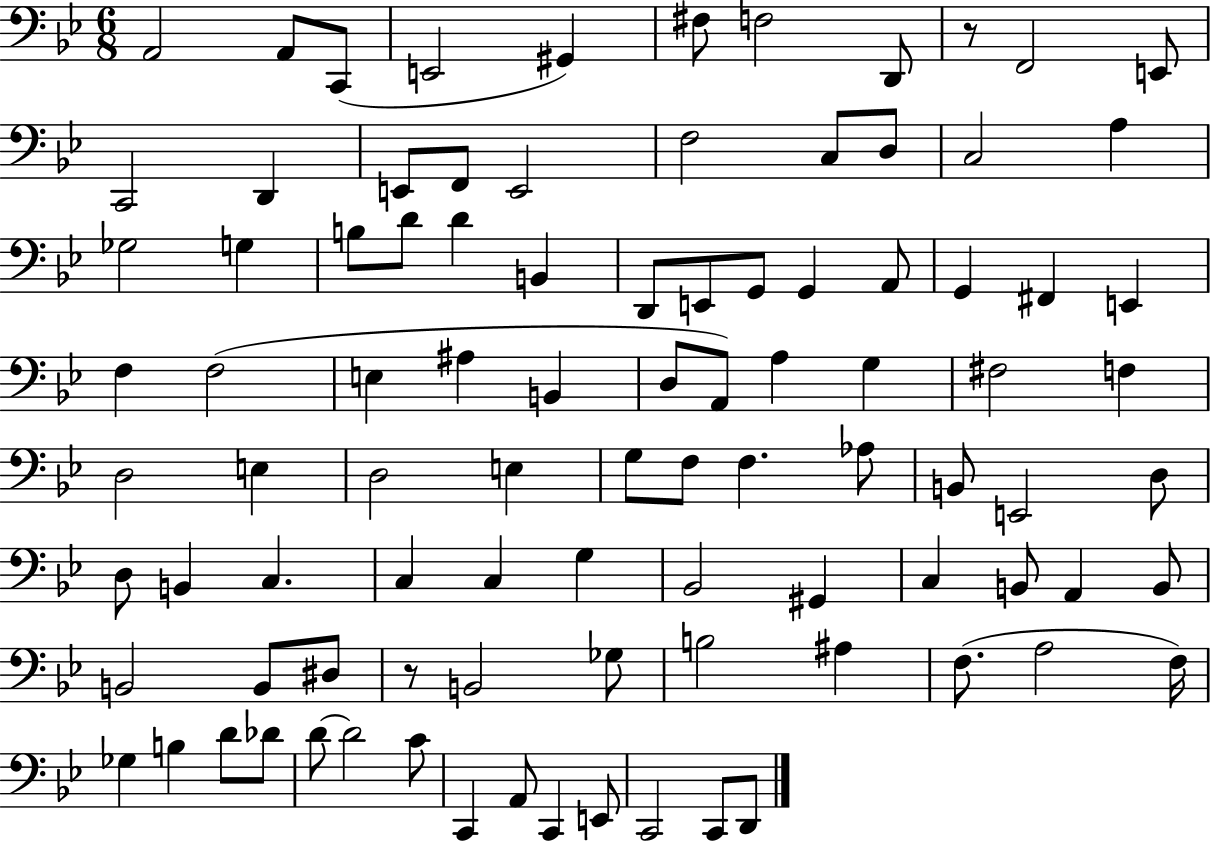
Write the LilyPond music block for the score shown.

{
  \clef bass
  \numericTimeSignature
  \time 6/8
  \key bes \major
  a,2 a,8 c,8( | e,2 gis,4) | fis8 f2 d,8 | r8 f,2 e,8 | \break c,2 d,4 | e,8 f,8 e,2 | f2 c8 d8 | c2 a4 | \break ges2 g4 | b8 d'8 d'4 b,4 | d,8 e,8 g,8 g,4 a,8 | g,4 fis,4 e,4 | \break f4 f2( | e4 ais4 b,4 | d8 a,8) a4 g4 | fis2 f4 | \break d2 e4 | d2 e4 | g8 f8 f4. aes8 | b,8 e,2 d8 | \break d8 b,4 c4. | c4 c4 g4 | bes,2 gis,4 | c4 b,8 a,4 b,8 | \break b,2 b,8 dis8 | r8 b,2 ges8 | b2 ais4 | f8.( a2 f16) | \break ges4 b4 d'8 des'8 | d'8~ d'2 c'8 | c,4 a,8 c,4 e,8 | c,2 c,8 d,8 | \break \bar "|."
}